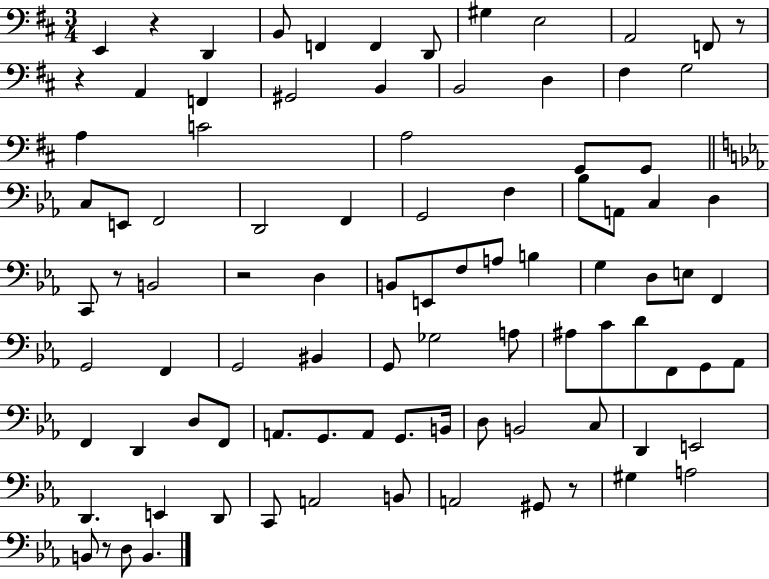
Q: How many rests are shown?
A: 7